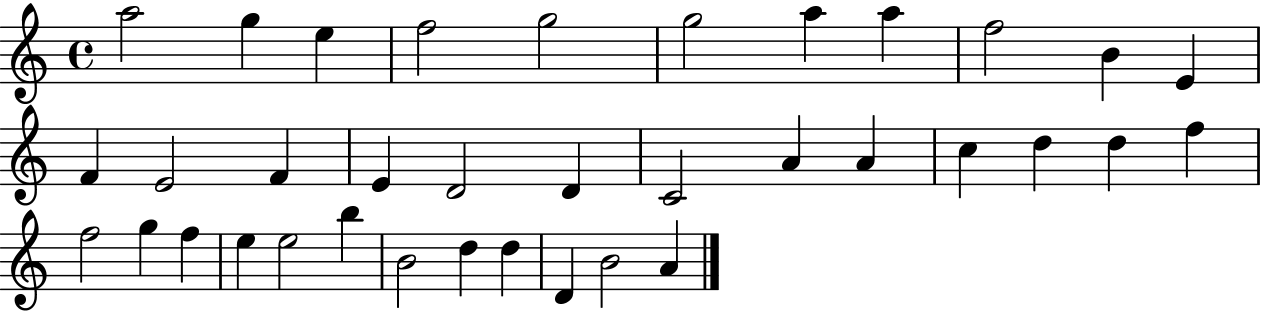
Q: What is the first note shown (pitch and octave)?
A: A5